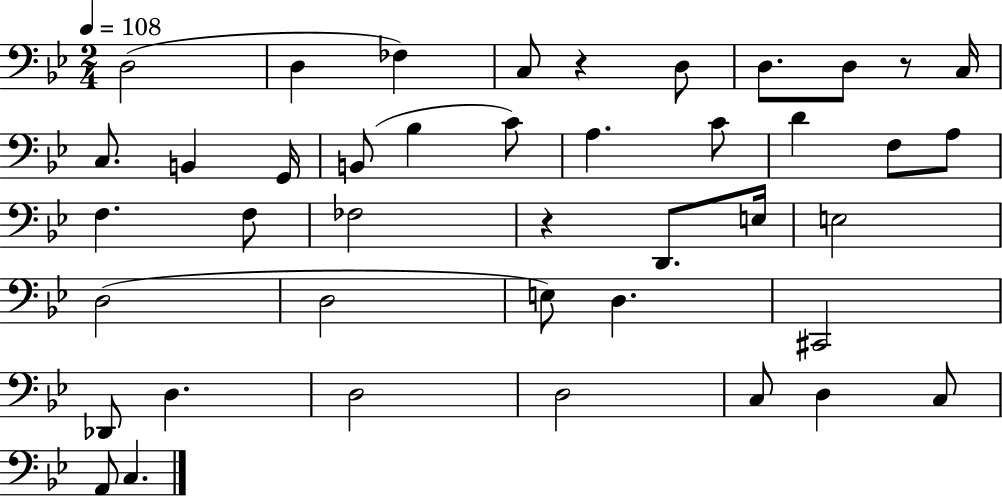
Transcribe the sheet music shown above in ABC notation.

X:1
T:
M:2/4
L:1/8
Q:1/4=108
K:Bb clef=bass
(D,4 | D,2 _F,2) | C, z2 D, | D,3/2 D, z C,/2 |
C,3/2 =B,,2 G,,/2 | (=B,, _B,2 C) | A,3 C | D2 F, A, |
F,3 F, | _F,4 | z2 D,,3/2 =E,/2 | =E,4 |
(D,4 | D,4 | =E,) D,3 | ^C,,4 |
_D,, =D,3 | D,4 | D,4 | C, D,2 C, |
A,, C,3 |]